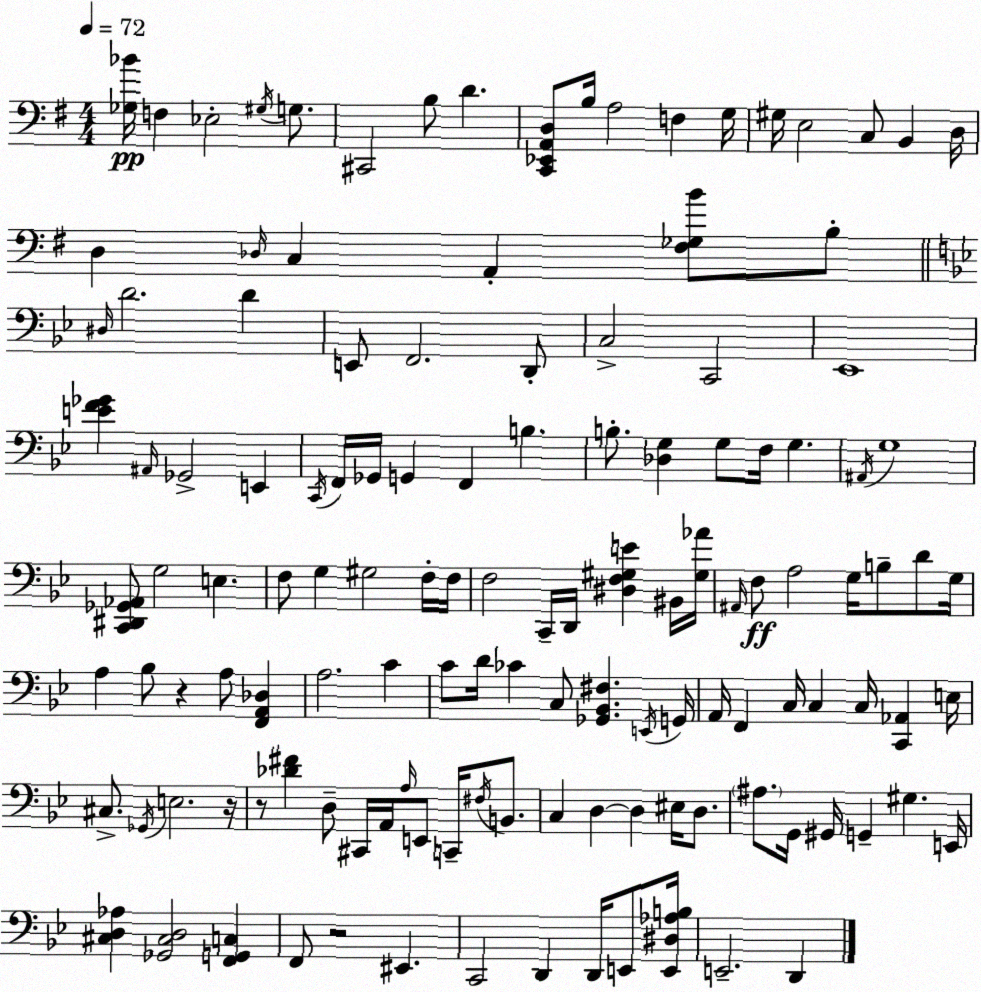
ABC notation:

X:1
T:
M:4/4
L:1/8
Q:1/4=72
K:G clef=bass
!pp![_G,_B]/2 =F,2 ._E,4 {/^G,/2} =G,3/2 | ^C,,4 B, D3 | [C,,_E,,A,,D,] B,/2 A,4 =F,2 G,/2 | ^G,/2 E,4 C, B,,2 D,/2 |
D,2 {_D,/2} C,2 .A,,2 [F,_G,B] .B, ||
K:Gm clef=bass
{^D,/2} =D6 =D2 | =E,, F,,6 .D,, | !accent!C,4 C,,4 | E,,8 |
[=EF_G]2 {^A,,/2} !accent!_G,,4 =E,,2 | {/C,,/2} F,,/2 _G,,/2 =G,,2 F,,2 =B,3 | .=B,3/2 [_D,G,]2 G, F,/2 G,3 | {/^A,,/2} G,8 |
[C,,^D,,_G,,_A,,] =G,4 =E,3 | F, G,2 ^G,4 .F,/2 F,/2 | F,4 !tenuto!C,,/2 D,,/2 [^D,F,^G,=E]2 ^B,,/2 [^G,_A]/2 | {^A,,/2} !ff!F, =A,4 G,/2 !tenuto!=B, D G,/2 |
A,2 B, z2 A, [F,,A,,_D,]2 | A,6 C2 | C D/2 _C2 =C, [_G,,B,,^F,]3 {/=E,,/2} =G,,/2 | A,,/2 F,,2 C,/2 C,2 C,/2 [C,,_A,,]2 =E,/2 |
!accent!^C,3/2 {/_G,,/2} =E,6 z/2 | z [_D^F]2 !tenuto!=D, ^C,,/2 A,,/2 {A,/2} =E,, !tenuto!=C,,/2 {/^F,/2} =B,,3/2 | C,2 D,2- D,2 ^E,/2 D,3/2 | ^A,3/2 G,,/2 ^G,,/2 !tenuto!=G,,2 ^G,3 =E,,/2 |
[^C,D,_A,]2 [_G,,^C,D,]4 [F,,=G,,=C,]2 | F,, z4 ^E,,3 | C,,4 D,,2 D,,/2 =E,, [=E,,^D,_A,=B,]/2 | !tenuto!=E,,6 D,,2 |]